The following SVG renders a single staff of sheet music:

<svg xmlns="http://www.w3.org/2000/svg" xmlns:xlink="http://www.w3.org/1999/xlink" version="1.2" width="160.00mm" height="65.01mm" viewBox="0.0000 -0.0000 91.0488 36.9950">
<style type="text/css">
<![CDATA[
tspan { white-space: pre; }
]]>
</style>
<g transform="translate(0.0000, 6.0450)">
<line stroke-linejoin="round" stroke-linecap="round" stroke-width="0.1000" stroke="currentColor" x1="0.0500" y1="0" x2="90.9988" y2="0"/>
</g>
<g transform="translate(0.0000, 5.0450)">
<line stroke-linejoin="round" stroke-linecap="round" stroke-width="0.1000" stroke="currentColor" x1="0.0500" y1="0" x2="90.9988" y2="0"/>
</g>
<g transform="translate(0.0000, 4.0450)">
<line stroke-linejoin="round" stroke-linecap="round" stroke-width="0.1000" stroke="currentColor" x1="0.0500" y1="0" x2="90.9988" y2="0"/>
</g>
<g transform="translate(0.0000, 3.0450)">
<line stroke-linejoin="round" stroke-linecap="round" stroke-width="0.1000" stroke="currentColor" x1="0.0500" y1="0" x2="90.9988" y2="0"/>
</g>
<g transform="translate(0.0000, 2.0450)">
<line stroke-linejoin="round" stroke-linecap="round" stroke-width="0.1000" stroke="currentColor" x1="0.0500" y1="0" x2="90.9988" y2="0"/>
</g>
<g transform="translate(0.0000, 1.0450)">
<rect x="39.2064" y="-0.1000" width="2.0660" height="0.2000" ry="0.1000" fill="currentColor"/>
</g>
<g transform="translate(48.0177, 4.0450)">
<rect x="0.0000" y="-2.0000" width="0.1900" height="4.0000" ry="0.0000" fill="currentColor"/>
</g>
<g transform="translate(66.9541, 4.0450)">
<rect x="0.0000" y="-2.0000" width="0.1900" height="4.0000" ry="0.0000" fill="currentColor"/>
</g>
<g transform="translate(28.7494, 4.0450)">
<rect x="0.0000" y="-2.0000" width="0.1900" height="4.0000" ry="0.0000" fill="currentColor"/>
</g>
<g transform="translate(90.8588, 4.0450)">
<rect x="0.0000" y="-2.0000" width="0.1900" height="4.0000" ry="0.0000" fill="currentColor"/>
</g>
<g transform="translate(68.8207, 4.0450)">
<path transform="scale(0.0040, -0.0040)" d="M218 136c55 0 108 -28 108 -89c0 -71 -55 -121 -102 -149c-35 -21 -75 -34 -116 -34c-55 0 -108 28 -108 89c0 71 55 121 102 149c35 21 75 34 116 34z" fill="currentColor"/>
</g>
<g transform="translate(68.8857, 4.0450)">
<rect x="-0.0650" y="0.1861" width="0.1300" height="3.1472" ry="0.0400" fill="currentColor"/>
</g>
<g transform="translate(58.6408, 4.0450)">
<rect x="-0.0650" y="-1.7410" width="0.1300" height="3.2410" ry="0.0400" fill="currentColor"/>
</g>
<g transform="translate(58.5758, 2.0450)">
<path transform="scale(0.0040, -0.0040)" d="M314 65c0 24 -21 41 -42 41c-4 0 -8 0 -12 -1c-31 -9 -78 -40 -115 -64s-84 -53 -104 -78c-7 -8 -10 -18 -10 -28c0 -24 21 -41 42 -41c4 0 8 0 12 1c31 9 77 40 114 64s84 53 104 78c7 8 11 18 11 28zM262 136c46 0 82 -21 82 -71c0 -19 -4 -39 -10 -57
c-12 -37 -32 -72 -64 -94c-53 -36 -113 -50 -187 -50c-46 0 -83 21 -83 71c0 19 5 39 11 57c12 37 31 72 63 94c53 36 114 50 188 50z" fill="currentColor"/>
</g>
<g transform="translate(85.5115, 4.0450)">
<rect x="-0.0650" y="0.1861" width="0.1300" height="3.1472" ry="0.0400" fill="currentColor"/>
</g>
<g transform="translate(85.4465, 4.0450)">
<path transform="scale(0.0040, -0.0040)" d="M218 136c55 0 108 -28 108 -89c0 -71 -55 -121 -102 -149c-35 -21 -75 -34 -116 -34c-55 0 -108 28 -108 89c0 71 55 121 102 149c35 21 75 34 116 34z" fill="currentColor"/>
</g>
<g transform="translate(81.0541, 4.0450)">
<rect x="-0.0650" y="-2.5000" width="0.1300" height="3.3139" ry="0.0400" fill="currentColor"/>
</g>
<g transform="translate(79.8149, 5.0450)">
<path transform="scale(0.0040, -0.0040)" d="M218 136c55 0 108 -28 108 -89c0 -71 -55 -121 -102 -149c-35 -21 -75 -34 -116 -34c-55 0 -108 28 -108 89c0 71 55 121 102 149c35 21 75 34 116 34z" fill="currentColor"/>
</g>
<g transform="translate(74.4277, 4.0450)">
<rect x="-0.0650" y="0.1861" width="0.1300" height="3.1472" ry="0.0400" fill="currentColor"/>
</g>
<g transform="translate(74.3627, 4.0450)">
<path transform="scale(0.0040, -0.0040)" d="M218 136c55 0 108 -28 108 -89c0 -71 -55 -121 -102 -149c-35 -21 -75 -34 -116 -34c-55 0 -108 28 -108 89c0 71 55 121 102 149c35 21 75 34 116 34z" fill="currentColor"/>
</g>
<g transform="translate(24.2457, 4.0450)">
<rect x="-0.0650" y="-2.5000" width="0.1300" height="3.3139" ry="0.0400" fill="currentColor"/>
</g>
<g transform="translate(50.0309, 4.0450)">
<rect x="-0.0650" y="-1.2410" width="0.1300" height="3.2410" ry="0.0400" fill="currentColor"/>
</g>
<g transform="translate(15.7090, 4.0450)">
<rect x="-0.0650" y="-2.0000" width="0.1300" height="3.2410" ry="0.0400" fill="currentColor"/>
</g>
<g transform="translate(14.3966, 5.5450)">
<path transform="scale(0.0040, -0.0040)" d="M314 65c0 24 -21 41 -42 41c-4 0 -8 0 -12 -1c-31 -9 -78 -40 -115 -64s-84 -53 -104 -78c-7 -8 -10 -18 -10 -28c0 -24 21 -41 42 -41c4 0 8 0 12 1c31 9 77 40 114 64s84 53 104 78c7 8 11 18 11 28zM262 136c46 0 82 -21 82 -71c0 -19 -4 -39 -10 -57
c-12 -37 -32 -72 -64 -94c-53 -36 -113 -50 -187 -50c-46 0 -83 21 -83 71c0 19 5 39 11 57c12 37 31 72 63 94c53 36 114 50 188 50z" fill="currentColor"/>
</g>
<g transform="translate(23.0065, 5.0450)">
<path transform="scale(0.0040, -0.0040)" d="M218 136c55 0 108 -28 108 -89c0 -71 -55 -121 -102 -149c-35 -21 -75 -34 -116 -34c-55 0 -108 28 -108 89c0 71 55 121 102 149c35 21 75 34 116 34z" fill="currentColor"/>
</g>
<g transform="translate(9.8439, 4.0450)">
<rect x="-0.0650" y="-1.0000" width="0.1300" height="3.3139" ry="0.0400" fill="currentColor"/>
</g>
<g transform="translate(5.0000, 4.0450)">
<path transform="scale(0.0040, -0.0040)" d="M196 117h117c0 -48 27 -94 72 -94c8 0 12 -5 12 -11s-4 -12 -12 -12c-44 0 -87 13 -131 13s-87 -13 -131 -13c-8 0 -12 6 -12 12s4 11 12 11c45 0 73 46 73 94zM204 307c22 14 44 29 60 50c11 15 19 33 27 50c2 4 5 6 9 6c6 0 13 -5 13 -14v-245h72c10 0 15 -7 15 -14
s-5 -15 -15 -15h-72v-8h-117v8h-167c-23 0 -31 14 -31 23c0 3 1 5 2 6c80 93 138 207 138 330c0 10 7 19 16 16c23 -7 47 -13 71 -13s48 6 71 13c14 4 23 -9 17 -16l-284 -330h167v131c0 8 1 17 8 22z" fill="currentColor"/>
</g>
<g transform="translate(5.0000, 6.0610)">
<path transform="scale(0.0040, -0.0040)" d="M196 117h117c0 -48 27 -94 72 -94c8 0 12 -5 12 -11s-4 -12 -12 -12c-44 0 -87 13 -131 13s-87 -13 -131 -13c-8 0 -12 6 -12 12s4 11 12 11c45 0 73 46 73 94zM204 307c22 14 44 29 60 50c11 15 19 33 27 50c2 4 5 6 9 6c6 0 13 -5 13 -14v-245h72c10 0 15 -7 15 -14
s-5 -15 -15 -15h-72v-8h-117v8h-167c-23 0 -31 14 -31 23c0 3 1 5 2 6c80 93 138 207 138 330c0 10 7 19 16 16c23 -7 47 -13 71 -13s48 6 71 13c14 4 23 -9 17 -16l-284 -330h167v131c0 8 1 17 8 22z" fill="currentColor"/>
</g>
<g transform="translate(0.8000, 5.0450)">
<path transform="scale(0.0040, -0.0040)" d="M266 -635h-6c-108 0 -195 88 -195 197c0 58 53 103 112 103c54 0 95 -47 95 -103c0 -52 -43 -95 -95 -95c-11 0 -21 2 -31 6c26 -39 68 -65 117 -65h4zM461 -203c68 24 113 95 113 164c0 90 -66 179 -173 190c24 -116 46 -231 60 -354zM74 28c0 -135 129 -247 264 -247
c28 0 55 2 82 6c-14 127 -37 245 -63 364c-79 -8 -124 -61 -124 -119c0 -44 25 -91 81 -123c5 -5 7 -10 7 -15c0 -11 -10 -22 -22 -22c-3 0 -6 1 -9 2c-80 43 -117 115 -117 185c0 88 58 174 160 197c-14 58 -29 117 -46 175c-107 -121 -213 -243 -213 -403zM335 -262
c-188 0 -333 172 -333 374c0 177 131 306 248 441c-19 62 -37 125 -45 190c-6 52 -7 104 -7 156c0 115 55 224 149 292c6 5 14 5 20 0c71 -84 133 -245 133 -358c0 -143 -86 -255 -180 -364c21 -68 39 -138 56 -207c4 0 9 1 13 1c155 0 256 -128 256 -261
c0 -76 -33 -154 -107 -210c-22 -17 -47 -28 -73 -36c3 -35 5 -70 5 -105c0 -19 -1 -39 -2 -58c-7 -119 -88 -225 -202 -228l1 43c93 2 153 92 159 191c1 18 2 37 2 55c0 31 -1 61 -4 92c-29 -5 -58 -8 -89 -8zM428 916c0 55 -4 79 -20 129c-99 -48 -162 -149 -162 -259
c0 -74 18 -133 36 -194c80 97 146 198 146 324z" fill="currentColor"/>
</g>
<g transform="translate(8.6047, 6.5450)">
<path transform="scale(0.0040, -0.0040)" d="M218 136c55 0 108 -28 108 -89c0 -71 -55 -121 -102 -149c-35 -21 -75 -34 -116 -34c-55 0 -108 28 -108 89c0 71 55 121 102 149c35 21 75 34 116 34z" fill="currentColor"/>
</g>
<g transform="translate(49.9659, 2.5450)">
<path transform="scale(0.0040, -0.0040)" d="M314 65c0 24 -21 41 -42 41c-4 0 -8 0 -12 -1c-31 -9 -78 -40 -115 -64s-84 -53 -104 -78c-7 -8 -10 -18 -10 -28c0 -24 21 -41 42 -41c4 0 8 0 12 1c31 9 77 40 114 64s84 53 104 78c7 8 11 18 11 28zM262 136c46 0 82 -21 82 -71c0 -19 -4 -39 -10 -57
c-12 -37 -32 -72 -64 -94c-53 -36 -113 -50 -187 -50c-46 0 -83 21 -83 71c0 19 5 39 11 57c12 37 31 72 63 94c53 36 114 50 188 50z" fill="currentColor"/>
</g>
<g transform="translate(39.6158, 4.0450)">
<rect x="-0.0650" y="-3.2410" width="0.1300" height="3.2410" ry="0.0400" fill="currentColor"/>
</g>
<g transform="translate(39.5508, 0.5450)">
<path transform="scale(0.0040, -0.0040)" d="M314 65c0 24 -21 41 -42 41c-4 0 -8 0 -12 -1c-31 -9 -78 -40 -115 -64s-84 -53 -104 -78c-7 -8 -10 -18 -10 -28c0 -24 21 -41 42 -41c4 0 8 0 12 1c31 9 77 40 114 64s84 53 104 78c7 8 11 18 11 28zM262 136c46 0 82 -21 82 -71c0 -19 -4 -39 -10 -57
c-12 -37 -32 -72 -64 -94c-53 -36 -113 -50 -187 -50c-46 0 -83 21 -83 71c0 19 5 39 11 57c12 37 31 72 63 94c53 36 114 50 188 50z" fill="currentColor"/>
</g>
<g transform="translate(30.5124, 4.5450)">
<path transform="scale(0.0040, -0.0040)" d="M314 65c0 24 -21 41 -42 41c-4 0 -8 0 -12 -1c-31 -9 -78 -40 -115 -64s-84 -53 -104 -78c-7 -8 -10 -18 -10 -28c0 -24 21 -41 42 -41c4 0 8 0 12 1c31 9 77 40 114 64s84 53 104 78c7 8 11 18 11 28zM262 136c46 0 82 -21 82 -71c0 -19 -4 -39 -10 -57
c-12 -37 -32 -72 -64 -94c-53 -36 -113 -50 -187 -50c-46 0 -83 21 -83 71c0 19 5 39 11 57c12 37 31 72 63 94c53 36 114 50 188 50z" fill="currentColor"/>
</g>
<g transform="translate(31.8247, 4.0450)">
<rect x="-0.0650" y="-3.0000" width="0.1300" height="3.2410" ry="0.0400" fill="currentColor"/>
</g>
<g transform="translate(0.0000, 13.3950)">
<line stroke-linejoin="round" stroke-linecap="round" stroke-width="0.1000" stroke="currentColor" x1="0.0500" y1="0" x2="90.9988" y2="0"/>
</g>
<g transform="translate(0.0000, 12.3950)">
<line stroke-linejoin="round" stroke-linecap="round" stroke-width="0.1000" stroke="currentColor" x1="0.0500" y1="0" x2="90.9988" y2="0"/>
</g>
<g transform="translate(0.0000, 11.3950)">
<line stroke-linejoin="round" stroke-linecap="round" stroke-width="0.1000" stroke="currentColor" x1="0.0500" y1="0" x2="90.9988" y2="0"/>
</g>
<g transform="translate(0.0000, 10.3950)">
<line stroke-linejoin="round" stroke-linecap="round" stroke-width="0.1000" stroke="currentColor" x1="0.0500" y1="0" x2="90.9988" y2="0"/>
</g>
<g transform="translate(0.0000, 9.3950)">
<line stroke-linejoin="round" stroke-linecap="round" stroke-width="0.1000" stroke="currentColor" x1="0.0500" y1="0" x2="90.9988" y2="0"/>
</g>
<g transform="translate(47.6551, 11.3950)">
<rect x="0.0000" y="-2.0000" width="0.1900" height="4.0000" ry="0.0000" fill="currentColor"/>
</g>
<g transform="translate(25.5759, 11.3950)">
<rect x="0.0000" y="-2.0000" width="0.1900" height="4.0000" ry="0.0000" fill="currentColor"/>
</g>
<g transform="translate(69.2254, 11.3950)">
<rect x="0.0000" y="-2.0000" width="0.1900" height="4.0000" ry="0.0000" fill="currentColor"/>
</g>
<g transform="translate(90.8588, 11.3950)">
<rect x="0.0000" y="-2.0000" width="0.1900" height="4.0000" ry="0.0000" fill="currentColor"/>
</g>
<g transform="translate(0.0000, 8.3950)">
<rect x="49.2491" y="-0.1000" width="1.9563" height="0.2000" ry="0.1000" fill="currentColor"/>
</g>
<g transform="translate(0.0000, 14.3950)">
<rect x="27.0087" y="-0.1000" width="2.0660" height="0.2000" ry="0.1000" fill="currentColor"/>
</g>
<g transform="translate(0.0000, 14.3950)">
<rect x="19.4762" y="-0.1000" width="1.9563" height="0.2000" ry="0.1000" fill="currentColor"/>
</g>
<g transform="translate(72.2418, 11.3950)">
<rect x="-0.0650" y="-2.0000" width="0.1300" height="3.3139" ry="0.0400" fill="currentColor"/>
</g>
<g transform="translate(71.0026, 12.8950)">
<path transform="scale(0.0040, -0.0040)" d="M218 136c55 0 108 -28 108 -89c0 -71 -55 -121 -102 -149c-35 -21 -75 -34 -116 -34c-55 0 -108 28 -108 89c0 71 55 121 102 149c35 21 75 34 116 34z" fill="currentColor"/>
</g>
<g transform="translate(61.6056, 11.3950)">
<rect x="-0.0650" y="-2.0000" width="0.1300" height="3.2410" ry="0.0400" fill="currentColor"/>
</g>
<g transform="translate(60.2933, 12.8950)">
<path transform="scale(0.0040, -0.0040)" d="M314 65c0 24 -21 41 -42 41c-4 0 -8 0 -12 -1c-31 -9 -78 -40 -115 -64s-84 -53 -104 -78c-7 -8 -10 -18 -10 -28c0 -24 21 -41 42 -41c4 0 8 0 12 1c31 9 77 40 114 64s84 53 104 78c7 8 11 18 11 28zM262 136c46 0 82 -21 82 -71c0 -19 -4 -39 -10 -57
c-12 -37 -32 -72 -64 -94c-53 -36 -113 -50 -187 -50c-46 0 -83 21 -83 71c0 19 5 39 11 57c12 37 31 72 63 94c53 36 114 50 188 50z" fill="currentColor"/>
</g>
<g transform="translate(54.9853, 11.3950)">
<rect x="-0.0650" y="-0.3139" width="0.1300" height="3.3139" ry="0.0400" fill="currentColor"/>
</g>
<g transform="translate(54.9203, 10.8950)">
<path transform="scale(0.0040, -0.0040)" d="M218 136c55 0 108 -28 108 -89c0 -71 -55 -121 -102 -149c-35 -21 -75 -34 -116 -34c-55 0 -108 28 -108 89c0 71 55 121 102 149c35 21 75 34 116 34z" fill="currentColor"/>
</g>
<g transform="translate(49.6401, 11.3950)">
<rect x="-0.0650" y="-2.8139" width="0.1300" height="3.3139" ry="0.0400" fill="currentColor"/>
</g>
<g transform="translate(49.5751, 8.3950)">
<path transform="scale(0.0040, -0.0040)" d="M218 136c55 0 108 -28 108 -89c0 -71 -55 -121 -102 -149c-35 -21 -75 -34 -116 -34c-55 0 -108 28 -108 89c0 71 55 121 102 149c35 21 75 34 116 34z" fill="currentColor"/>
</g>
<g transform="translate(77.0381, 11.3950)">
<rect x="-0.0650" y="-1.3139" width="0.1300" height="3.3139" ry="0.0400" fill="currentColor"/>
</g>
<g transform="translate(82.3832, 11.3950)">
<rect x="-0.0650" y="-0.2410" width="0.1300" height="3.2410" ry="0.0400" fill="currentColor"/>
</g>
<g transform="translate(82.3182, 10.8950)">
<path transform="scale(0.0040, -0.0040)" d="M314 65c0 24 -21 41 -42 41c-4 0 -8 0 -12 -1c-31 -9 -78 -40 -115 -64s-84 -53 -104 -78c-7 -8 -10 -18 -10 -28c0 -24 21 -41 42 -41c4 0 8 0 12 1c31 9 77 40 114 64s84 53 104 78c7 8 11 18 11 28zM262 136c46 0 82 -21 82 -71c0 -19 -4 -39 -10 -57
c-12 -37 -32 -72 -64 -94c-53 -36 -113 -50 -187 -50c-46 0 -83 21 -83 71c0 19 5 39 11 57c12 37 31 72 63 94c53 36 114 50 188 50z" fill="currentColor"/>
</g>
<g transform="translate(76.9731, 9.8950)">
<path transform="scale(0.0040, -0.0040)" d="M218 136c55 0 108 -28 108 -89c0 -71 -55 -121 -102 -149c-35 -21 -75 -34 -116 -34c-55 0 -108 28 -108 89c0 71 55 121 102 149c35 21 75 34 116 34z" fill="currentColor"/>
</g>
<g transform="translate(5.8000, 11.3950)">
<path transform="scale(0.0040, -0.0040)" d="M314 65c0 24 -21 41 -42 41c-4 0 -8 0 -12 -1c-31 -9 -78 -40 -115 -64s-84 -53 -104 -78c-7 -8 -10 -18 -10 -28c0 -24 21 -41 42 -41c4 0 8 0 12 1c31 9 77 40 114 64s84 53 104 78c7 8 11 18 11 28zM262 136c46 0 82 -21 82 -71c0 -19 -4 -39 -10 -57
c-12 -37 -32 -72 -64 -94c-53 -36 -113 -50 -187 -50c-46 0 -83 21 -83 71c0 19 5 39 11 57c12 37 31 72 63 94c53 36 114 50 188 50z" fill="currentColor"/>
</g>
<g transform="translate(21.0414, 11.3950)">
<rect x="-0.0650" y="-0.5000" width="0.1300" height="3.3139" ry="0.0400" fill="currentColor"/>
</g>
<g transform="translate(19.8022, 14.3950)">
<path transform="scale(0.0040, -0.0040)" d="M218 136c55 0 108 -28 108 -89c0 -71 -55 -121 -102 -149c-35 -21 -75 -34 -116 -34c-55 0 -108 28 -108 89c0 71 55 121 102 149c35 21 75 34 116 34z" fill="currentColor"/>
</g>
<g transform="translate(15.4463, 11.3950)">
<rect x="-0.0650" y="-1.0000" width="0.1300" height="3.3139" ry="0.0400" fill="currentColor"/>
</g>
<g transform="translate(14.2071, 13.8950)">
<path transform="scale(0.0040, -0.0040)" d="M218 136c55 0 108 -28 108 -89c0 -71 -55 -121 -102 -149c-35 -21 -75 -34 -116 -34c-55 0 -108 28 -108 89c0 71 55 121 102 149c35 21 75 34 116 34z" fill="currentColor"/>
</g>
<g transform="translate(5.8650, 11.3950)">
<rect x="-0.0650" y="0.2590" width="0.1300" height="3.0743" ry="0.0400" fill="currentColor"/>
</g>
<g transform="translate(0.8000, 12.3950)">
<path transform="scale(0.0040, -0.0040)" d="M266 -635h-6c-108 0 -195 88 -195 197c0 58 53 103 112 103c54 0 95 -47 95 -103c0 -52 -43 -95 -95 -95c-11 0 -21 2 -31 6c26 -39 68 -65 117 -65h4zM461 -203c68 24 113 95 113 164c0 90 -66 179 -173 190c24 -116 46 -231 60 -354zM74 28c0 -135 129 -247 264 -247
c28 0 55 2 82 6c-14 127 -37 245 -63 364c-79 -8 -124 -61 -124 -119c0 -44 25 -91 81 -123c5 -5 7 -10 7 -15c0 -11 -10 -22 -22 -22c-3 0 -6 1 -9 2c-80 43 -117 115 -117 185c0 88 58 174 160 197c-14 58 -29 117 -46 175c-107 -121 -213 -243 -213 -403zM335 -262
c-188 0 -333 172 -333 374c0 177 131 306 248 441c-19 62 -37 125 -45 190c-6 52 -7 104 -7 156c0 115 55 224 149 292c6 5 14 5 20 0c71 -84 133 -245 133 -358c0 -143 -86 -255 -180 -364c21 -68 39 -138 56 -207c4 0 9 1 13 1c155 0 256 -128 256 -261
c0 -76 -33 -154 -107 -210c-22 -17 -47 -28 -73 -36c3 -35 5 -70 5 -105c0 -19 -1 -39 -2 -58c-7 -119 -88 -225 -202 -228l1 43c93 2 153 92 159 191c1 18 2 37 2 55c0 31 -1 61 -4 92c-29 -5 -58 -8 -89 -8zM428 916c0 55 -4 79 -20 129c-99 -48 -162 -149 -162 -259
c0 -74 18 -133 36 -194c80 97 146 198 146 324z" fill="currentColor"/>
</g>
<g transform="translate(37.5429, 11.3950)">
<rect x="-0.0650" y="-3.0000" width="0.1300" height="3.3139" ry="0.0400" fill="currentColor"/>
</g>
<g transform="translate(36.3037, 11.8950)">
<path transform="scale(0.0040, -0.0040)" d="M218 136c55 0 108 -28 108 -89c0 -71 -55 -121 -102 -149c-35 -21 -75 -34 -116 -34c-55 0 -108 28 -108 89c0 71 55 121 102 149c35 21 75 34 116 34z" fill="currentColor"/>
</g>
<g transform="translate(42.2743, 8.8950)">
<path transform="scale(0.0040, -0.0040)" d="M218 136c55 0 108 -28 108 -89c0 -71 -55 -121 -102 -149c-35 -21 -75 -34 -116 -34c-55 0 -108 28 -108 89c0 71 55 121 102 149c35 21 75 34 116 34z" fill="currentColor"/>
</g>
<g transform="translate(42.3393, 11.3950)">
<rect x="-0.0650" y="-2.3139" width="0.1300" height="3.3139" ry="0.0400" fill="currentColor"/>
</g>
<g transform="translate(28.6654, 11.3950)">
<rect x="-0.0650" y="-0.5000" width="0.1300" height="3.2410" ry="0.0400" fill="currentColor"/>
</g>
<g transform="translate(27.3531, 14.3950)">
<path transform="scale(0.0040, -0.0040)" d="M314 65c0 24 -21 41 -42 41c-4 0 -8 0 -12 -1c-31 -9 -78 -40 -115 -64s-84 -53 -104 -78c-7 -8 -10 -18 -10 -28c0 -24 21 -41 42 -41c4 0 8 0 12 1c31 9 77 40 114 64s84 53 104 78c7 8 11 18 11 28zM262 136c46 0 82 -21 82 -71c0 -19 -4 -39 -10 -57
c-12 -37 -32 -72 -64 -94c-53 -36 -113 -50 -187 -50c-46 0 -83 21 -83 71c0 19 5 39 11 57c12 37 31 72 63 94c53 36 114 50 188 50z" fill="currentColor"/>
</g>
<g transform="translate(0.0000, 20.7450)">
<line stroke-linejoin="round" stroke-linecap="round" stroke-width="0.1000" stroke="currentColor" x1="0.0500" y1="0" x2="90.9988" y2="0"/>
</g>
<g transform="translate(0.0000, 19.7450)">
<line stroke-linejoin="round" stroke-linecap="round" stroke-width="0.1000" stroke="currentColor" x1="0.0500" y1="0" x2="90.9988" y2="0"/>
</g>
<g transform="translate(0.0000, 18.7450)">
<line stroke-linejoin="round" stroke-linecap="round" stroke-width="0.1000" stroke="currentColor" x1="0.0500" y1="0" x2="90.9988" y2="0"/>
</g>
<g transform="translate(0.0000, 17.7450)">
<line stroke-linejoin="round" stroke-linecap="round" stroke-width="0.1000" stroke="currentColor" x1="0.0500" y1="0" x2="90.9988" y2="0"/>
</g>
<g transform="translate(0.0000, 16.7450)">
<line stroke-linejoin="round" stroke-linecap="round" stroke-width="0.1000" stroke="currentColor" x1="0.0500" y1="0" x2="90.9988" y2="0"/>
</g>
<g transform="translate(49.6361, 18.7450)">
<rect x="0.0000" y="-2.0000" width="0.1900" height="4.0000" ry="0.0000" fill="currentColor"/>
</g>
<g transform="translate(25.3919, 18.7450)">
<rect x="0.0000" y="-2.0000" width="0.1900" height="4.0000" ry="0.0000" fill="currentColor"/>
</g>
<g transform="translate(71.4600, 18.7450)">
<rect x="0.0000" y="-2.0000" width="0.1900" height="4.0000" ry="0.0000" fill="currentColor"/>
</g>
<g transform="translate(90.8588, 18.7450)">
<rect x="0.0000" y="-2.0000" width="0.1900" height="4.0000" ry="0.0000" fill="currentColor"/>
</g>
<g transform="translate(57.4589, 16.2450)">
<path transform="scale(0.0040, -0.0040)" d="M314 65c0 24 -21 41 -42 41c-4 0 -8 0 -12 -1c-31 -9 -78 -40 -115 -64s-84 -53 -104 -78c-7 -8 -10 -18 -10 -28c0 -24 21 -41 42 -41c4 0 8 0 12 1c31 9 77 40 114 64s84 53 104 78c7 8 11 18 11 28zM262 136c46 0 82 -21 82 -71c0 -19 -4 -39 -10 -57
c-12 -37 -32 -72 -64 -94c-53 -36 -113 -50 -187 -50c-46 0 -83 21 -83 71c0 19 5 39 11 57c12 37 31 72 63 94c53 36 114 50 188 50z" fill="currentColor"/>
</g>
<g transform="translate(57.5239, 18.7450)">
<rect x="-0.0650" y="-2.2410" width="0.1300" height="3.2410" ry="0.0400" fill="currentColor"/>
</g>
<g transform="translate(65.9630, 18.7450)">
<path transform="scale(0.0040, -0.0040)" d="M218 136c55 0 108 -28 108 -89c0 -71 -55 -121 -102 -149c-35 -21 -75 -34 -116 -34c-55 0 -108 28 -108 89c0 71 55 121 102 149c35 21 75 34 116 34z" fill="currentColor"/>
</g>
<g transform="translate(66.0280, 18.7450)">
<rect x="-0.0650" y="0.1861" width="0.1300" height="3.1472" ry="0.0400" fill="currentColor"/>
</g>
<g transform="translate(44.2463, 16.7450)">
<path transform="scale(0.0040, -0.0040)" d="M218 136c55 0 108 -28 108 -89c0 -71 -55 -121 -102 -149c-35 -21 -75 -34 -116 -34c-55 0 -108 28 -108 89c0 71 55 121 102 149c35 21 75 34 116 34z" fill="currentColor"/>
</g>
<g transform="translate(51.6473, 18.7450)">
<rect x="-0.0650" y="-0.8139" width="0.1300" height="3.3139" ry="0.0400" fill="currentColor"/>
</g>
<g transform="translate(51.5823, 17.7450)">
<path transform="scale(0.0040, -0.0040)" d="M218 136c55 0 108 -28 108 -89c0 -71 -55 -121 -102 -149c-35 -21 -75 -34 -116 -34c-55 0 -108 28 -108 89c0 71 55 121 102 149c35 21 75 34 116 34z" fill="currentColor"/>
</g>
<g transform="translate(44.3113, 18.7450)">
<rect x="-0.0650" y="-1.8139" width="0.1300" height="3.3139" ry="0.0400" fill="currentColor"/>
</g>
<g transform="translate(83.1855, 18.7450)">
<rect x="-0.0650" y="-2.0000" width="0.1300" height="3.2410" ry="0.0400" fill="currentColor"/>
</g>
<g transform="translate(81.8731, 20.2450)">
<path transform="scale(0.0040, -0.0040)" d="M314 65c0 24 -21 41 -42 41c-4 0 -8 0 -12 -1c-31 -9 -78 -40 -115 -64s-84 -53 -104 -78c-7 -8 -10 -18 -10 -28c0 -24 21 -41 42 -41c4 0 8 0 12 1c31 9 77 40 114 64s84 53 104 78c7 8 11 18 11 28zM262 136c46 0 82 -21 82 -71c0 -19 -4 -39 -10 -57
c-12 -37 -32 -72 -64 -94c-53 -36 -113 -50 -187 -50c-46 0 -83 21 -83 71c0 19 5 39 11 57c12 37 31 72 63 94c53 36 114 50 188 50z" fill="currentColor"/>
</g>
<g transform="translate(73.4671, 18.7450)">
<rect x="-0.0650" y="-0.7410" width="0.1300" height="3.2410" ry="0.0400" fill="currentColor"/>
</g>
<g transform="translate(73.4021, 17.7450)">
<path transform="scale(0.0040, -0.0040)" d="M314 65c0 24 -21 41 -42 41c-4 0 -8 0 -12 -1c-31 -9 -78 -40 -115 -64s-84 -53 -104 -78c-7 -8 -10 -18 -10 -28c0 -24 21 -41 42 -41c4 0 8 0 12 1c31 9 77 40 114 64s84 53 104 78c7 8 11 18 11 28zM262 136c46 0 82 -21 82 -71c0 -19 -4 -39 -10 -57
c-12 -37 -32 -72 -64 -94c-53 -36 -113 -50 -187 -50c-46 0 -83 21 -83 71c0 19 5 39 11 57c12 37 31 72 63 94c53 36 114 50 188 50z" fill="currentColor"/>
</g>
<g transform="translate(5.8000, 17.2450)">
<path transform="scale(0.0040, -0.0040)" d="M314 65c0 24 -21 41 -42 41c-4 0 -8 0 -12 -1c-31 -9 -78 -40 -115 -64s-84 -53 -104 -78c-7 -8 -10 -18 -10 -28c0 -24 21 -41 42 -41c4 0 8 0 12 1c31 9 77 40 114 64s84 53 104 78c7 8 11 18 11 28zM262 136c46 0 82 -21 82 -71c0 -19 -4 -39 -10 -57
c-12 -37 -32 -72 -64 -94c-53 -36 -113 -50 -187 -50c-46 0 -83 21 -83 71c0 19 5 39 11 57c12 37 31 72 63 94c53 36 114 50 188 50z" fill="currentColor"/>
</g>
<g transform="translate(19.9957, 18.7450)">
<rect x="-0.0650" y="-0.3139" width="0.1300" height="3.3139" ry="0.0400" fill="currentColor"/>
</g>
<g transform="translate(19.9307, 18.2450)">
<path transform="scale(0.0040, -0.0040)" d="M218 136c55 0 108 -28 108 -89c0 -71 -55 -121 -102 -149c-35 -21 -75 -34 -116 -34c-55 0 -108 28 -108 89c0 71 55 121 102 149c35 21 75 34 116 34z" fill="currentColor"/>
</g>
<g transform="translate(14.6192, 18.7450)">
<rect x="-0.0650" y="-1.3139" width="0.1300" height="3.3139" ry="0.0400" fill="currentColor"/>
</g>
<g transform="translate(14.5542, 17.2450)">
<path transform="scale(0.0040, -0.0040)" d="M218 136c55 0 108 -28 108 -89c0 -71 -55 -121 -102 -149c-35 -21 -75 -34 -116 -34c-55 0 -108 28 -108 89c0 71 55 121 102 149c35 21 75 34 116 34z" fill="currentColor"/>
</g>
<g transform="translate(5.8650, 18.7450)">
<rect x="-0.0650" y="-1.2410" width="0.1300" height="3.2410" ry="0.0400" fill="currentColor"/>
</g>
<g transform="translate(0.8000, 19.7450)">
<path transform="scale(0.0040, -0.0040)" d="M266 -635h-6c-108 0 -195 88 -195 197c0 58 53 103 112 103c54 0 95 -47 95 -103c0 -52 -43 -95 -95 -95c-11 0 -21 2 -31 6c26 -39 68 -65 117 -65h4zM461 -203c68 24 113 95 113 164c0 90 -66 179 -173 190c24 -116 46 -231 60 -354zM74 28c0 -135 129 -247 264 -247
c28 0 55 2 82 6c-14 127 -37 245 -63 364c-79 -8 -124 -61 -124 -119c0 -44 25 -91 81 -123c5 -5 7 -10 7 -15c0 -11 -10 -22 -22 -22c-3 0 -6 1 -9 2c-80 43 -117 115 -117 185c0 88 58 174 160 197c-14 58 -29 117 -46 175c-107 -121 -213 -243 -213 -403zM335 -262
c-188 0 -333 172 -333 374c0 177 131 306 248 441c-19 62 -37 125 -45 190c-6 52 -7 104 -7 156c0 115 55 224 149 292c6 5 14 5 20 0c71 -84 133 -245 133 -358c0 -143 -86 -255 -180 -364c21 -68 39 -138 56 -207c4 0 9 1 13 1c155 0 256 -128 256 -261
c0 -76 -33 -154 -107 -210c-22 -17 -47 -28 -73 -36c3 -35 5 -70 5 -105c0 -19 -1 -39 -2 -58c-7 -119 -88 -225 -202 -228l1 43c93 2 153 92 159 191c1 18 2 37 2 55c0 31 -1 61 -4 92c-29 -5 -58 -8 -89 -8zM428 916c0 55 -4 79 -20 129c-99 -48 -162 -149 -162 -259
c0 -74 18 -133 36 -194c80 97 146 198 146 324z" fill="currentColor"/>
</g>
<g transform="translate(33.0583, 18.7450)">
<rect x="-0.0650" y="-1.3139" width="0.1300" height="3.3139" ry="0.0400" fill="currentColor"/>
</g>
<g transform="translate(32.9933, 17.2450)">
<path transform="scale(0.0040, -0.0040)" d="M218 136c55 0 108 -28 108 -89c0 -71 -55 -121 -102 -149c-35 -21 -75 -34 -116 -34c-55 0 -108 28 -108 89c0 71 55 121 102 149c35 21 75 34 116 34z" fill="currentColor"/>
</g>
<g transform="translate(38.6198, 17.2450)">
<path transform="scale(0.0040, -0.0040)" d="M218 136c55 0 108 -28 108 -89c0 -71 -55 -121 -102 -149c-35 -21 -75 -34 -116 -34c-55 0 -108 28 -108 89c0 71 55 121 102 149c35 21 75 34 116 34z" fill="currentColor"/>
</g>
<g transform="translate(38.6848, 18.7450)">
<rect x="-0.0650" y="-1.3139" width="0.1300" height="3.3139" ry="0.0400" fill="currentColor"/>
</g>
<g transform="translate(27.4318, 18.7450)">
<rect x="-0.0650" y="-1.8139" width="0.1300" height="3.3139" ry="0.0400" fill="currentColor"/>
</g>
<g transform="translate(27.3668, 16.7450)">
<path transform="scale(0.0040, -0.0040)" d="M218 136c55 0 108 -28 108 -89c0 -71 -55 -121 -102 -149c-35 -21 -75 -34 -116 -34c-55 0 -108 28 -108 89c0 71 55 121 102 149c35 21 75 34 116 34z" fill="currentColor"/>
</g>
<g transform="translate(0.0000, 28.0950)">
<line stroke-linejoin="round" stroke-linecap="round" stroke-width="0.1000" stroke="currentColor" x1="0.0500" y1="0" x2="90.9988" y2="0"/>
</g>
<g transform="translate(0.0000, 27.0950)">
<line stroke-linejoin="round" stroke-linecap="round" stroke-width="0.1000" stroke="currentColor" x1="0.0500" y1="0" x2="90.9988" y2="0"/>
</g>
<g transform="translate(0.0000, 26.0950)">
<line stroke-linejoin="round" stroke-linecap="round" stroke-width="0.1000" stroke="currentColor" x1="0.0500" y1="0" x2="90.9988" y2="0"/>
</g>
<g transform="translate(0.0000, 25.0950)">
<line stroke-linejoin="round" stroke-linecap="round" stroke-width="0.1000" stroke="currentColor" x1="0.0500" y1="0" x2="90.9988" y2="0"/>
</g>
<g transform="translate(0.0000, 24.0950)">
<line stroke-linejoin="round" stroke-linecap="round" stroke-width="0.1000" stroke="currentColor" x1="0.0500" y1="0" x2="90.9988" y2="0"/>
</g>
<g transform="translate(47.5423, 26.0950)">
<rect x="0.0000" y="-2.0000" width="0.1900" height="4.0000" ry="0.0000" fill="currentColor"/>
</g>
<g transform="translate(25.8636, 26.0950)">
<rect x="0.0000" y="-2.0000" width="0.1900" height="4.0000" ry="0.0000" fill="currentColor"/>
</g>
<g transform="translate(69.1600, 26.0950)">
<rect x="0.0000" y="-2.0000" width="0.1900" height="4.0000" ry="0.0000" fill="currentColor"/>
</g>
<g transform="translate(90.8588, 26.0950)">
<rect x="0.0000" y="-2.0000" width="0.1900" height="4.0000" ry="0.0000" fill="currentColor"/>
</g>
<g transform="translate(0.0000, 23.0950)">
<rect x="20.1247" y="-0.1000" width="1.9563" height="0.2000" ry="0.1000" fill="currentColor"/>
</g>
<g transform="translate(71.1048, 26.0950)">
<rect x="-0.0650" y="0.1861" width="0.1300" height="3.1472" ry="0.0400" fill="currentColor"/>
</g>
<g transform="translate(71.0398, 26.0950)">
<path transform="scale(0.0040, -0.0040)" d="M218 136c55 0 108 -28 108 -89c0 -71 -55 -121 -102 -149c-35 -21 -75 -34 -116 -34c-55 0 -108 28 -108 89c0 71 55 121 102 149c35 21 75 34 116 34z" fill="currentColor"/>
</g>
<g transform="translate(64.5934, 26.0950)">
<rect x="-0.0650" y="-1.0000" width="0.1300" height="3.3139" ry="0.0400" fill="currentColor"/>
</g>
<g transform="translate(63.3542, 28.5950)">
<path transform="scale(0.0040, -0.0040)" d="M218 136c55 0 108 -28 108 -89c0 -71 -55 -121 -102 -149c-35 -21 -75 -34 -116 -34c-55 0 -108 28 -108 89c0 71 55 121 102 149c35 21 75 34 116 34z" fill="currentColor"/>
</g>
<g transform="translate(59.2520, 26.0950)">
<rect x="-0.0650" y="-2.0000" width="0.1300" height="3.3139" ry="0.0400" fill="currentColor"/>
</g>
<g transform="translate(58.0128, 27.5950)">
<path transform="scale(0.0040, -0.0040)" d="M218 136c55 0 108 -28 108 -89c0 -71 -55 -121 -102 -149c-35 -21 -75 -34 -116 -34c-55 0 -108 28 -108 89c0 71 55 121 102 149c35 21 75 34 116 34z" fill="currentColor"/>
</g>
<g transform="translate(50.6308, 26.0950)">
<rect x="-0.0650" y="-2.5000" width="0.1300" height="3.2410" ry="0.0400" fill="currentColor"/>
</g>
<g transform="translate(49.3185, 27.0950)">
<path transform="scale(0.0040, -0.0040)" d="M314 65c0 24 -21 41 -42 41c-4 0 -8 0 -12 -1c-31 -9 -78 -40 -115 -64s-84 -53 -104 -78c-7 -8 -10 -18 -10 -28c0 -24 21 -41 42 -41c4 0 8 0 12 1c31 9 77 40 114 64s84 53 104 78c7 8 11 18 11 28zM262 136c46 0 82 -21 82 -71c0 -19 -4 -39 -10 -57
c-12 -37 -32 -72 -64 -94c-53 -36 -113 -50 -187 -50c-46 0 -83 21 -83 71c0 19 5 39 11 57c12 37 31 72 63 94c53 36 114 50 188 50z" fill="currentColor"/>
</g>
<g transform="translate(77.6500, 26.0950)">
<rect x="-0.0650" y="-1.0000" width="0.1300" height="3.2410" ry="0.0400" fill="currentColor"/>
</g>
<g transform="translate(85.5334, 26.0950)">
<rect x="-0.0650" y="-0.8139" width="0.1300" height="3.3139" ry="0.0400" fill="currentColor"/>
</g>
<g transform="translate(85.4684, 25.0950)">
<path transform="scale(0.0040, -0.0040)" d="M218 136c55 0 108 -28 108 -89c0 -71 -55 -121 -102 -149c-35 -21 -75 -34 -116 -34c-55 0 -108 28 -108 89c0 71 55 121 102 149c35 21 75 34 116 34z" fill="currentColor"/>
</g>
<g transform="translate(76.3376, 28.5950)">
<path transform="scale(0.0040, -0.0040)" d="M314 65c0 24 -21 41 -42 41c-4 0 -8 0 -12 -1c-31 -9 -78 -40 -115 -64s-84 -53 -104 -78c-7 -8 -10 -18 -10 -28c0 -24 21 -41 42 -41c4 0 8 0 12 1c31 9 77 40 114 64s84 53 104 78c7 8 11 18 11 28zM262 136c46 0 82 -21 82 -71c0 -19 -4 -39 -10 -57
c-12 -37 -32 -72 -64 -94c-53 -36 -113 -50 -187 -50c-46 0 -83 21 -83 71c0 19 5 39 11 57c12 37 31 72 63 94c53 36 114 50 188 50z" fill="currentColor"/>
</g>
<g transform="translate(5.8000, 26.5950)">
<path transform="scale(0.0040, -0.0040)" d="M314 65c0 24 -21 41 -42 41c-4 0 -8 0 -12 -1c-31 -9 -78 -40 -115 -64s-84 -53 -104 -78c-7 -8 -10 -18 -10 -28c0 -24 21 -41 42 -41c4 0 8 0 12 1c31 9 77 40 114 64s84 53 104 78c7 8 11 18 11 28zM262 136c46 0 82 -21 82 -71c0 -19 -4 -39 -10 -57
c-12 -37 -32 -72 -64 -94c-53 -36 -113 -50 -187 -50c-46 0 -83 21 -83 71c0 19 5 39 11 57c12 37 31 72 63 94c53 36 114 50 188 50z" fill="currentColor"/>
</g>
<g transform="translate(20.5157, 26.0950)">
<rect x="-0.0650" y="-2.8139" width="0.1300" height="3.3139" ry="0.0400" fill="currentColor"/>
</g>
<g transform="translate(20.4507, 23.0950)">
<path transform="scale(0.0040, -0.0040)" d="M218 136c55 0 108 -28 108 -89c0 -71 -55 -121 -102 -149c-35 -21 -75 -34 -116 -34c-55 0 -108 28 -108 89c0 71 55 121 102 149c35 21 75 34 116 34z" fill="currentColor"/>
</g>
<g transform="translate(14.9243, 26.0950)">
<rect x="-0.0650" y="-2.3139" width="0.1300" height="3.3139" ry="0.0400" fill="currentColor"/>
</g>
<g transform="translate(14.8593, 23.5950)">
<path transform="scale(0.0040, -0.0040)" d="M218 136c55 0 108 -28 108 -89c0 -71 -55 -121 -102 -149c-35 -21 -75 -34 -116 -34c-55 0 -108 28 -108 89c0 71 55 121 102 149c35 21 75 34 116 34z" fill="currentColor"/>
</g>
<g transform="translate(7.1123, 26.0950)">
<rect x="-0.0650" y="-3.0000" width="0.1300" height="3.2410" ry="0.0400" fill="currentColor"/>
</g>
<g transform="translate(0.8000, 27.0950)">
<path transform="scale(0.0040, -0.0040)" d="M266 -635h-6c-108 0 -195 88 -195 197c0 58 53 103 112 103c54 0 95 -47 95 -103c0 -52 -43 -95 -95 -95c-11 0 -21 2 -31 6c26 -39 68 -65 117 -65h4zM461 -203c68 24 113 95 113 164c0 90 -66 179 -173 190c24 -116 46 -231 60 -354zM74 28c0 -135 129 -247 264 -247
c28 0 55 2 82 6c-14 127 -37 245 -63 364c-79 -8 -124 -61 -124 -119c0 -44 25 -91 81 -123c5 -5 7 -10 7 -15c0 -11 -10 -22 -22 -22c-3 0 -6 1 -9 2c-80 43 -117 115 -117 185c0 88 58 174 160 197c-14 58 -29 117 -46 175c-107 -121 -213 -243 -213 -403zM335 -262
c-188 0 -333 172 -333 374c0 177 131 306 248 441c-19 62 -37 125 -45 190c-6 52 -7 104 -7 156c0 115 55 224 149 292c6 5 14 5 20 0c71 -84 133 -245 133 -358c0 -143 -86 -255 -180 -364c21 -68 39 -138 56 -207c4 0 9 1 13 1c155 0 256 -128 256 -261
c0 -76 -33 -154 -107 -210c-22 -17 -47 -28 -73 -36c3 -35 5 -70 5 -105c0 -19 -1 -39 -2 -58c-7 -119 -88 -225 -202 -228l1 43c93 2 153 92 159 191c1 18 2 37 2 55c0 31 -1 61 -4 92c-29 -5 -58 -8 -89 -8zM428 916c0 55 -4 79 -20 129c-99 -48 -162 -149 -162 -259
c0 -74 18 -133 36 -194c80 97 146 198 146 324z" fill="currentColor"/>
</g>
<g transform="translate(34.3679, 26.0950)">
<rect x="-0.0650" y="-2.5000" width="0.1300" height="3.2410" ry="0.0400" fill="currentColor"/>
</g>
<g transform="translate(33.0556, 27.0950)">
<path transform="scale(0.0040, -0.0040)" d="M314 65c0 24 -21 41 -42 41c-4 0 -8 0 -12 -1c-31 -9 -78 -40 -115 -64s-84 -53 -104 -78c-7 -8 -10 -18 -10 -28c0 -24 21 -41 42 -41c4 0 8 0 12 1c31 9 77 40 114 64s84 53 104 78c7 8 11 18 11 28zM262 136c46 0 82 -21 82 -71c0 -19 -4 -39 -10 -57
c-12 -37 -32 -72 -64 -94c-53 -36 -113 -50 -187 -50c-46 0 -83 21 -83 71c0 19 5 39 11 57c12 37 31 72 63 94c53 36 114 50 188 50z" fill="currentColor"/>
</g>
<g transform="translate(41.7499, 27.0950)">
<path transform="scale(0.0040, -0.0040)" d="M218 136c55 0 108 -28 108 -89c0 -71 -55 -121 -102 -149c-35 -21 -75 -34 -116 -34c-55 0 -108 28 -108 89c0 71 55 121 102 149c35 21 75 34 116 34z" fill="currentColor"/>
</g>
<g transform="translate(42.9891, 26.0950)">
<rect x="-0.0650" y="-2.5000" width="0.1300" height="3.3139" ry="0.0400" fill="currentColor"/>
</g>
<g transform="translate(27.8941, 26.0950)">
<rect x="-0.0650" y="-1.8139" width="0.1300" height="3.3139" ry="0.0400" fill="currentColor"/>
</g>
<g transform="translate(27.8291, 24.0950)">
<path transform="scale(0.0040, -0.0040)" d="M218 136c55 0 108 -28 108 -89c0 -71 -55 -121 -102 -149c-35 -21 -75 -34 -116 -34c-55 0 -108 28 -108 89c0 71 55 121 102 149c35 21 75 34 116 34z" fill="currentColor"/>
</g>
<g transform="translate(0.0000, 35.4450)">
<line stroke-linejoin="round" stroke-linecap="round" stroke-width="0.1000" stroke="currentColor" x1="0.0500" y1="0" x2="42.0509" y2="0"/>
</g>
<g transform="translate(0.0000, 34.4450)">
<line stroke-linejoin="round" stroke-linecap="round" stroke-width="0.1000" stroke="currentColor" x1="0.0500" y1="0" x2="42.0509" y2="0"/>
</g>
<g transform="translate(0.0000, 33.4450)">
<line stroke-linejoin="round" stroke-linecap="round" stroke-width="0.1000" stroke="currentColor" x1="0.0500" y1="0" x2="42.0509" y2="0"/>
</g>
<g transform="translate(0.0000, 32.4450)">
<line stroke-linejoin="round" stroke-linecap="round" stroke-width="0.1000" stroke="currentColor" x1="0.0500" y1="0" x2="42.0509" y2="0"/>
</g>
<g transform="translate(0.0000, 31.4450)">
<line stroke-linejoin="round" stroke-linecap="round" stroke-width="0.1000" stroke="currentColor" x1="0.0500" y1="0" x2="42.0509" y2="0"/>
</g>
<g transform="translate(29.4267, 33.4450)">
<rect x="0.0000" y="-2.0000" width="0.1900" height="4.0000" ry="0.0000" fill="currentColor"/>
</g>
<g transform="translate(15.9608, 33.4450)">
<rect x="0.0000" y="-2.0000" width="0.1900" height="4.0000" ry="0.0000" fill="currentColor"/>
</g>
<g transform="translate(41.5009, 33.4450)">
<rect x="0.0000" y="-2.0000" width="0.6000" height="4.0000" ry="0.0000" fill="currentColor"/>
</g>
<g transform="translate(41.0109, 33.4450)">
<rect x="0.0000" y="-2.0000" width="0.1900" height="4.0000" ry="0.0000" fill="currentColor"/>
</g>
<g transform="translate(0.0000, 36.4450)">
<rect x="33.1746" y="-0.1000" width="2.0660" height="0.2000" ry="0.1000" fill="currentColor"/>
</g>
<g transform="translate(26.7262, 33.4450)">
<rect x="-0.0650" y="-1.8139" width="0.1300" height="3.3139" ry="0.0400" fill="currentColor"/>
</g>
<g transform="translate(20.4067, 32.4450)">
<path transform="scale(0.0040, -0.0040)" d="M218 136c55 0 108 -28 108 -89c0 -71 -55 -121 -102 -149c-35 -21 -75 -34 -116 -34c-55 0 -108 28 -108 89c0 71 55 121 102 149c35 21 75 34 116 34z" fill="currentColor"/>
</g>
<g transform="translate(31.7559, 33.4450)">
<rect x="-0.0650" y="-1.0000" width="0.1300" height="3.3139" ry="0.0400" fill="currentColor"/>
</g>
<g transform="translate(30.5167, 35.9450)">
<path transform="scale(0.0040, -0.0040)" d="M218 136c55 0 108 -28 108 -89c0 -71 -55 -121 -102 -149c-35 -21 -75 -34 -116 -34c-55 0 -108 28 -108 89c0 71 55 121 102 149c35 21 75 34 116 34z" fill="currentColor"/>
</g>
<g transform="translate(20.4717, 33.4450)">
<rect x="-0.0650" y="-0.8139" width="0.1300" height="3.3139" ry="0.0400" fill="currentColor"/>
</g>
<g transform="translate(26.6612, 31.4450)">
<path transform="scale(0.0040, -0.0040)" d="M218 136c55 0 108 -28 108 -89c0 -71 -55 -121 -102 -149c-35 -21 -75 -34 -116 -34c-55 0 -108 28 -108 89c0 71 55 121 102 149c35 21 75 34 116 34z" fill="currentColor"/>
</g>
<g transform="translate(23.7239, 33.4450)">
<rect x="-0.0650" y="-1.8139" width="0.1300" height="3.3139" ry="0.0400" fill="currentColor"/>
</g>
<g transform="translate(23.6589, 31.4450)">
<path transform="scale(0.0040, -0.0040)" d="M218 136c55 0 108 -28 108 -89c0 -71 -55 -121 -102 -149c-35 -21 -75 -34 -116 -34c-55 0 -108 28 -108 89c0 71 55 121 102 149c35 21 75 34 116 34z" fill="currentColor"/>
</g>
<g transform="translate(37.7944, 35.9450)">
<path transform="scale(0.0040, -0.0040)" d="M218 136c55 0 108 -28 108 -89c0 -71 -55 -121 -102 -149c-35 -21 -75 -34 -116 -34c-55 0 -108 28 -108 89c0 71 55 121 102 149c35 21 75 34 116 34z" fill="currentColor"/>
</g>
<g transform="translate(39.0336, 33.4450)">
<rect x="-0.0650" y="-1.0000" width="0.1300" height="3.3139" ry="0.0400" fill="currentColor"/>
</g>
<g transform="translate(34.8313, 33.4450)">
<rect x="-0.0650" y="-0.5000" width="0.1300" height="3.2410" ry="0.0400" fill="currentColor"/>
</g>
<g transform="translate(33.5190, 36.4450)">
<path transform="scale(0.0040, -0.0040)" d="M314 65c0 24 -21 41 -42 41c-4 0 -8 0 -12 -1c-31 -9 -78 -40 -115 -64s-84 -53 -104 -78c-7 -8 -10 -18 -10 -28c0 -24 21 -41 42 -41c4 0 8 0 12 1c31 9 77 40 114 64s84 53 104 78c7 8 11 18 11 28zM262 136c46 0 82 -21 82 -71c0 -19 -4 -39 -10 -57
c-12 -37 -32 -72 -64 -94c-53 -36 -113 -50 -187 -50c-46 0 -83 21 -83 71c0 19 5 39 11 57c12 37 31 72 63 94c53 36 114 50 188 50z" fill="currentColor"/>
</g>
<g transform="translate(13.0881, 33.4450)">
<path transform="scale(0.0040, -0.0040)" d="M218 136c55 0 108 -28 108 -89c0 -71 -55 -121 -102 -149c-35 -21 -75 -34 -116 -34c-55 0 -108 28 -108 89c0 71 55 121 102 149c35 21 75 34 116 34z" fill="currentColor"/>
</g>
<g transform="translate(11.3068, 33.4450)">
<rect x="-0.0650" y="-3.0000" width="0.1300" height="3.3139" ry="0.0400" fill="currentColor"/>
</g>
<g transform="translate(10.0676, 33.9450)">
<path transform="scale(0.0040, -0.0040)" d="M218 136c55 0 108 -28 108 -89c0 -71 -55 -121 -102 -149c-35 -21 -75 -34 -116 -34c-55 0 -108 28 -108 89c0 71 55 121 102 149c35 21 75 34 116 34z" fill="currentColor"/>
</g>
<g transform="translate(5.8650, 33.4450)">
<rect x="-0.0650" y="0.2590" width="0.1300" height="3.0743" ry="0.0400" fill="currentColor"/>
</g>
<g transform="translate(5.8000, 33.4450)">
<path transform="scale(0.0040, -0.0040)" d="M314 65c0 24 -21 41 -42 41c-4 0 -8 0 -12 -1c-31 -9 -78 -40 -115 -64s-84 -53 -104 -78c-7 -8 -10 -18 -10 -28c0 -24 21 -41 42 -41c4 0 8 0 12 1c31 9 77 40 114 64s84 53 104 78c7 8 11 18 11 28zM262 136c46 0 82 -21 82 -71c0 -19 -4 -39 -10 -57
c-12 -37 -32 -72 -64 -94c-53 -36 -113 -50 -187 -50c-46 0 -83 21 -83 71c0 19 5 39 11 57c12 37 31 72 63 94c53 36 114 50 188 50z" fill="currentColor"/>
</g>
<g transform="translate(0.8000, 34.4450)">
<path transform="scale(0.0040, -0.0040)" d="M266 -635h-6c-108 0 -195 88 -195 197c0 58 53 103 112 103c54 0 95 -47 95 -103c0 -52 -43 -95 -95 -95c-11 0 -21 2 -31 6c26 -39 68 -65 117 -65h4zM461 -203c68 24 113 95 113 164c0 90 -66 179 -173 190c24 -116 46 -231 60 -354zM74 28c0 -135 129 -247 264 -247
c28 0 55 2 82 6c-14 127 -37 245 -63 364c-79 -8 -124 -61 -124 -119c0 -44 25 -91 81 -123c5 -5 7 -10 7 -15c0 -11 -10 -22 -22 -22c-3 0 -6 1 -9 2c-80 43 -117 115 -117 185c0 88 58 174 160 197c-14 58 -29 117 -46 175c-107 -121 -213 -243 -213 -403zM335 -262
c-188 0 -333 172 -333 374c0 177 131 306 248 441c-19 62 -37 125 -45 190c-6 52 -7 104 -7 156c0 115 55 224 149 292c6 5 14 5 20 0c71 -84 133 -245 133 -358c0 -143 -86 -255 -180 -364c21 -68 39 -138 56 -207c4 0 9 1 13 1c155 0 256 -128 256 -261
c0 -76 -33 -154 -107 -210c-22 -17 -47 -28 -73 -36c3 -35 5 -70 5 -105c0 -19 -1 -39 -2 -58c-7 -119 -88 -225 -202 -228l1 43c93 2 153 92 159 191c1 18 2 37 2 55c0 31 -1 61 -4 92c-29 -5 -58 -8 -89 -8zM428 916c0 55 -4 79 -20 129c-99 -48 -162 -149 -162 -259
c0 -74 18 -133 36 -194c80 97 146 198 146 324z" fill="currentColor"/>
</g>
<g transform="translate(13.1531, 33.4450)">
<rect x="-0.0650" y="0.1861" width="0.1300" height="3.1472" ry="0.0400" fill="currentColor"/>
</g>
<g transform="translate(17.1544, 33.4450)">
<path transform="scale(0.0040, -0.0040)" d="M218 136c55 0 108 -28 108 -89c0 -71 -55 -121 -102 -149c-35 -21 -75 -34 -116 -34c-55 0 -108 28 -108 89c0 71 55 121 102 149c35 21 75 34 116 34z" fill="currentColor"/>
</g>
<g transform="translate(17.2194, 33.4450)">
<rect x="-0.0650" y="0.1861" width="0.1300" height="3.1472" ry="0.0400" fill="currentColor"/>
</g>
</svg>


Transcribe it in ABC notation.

X:1
T:
M:4/4
L:1/8
K:C
D2 F4 G2 | A4 b4 | e4 f4 | B2 B2 G2 B2 |
B4 D2 C2 | C4 A2 g2 | a2 c2 F4 | F2 e2 c4 |
e4 e2 c2 | f2 e2 e2 f2 | d2 g4 B2 | d4 F4 |
A4 g2 a2 | f2 G4 G2 | G4 F2 D2 | B2 D4 d2 |
B4 A2 B2 | B2 d2 f2 f2 | D2 C4 D2 |]